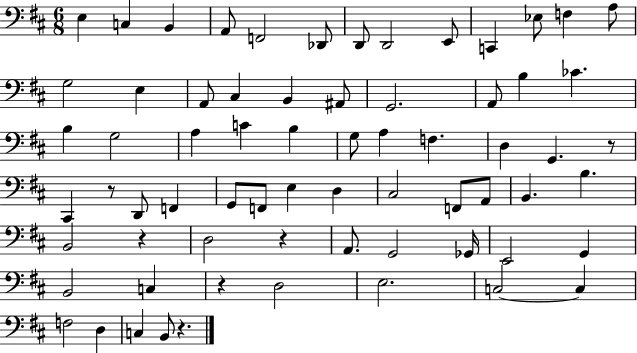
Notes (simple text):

E3/q C3/q B2/q A2/e F2/h Db2/e D2/e D2/h E2/e C2/q Eb3/e F3/q A3/e G3/h E3/q A2/e C#3/q B2/q A#2/e G2/h. A2/e B3/q Cb4/q. B3/q G3/h A3/q C4/q B3/q G3/e A3/q F3/q. D3/q G2/q. R/e C#2/q R/e D2/e F2/q G2/e F2/e E3/q D3/q C#3/h F2/e A2/e B2/q. B3/q. B2/h R/q D3/h R/q A2/e. G2/h Gb2/s E2/h G2/q B2/h C3/q R/q D3/h E3/h. C3/h C3/q F3/h D3/q C3/q B2/e R/q.